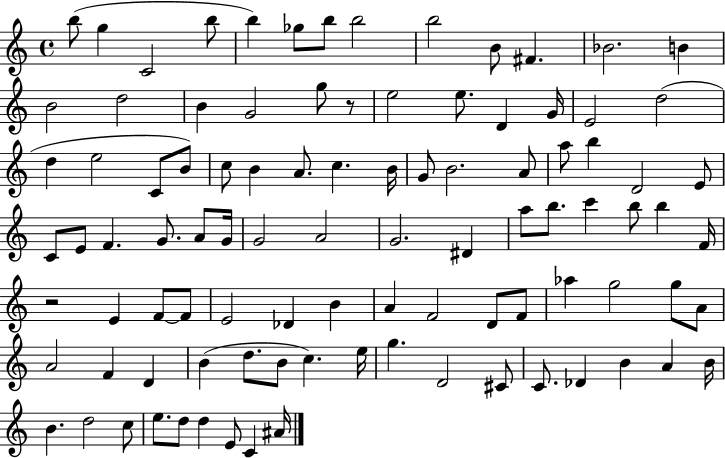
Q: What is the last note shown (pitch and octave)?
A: A#4